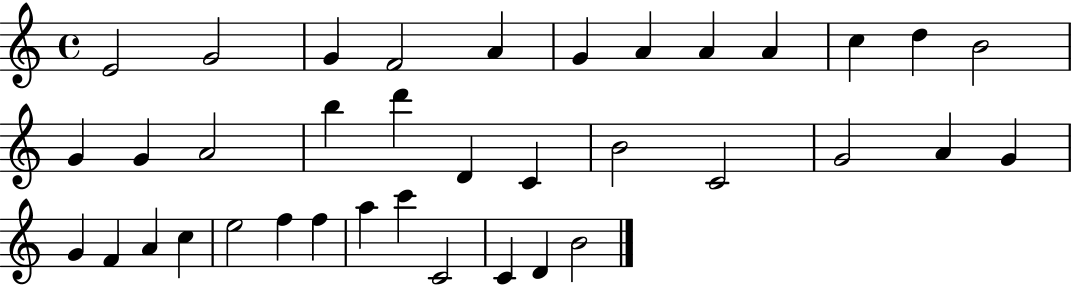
E4/h G4/h G4/q F4/h A4/q G4/q A4/q A4/q A4/q C5/q D5/q B4/h G4/q G4/q A4/h B5/q D6/q D4/q C4/q B4/h C4/h G4/h A4/q G4/q G4/q F4/q A4/q C5/q E5/h F5/q F5/q A5/q C6/q C4/h C4/q D4/q B4/h